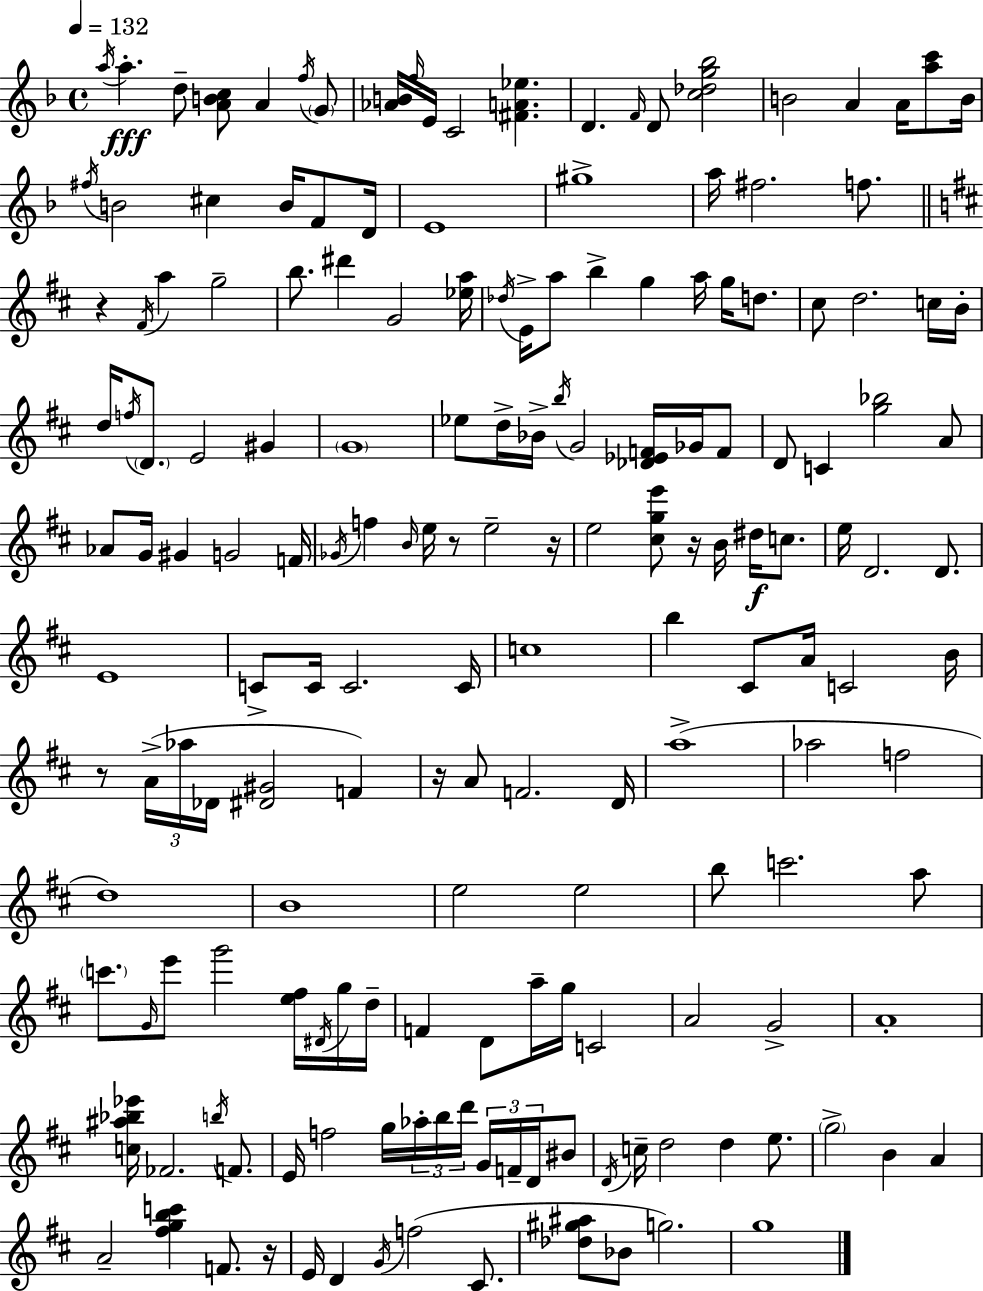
X:1
T:
M:C
L:1/8
Q:1/4=132
K:F
{/a/2} !fff!.a3 !tenuto!d [A=Bc] A2 {/f/2} G | [_A=B]/2 {f/2} E/2 C4 [^F=A_e]3 | D3 {F/2} D [c_dgb]4 | =B4 A2 A/2 [ac'] =B/2 |
{/^f/2} =B4 ^c2 =B/2 =F D/2 | E8 | !accent!^g8 | a/2 ^f6 =f3/2 ||
K:D
z2 {/F/2} a2 !tenuto!g4 | b3/2 ^d'2 G4 [_ea]/2 | {/_d/2} !accent!E/2 a !accent!b2 g2 a/2 g/2 =d3/2 | c d6 =c/2 .B/2 |
d/2 {/=f/2} D3/2 E4 ^G2 | G8 | _e !accent!d/2 !accent!_B/2 {/=b/2} G4 [_D_E=F]/2 _G/2 =F | D =C2 [g_b]4 A |
_A G/2 ^G2 =G4 =F/2 | {/_G/2} =f2 {B/2} e/2 z !tenuto!e4 z/2 | e4 [cge'] z/2 B/2 !f!^d/2 =c3/2 | e/2 D6 D3/2 |
E8 | !accent!=C =C/2 =C6 =C/2 | =c8 | b2 C A/2 =C4 B/2 |
z (3(!accent!A/2 _a/2 _D/2 [^D^G]4 =F2) | z/2 A =F6 D/2 | (!accent!a8 | _a4 =f4 |
d8) | B8 | e4 e4 | b =c'6 a |
=c'3/2 {G/2} e' g'4 [ef]/2 {/^D/2} g/2 !tenuto!=d/2 | =F2 D !tenuto!a/2 g/2 =C4 | A4 !accent!G4 | .A8 |
[=c^a_b_e']/2 _F6 {/=b/2} =F3/2 | E/2 =f4 g/2 (3._a/2 b/2 d'/2 (3G/2 !tenuto!=F/2 D/2 ^B | {/D/2} !tenuto!=c/2 d4 d2 e3/2 | !accent!g4 B2 A2 |
!tenuto!A4 [fgb=c']2 =F3/2 z/2 | E/2 D2 {/G/2} (=f4 C3/2 | [_d^g^a] _B =g6) | g8 |]